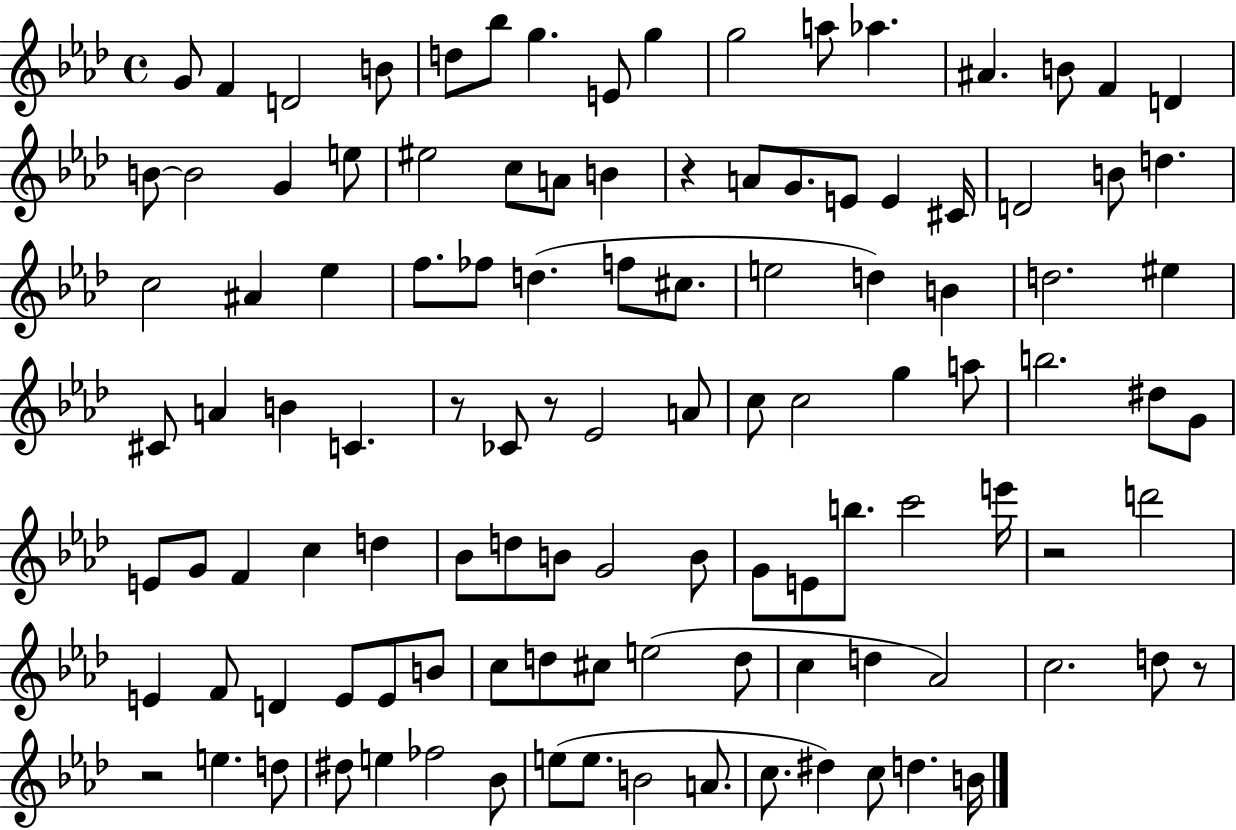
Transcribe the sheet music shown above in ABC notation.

X:1
T:
M:C
L:1/8
K:Ab
G F2 =D4 =B | =d b g3 =E g2 | g4 =a _a3 | ^A3 =B F2 =D2 |
=B- =B4 G2 =e | ^e4 c =A =B2 | z2 =A G3/2 =E =E2 ^C/2 | =D4 =B =d3 |
c4 ^A2 e2 | f3/2 _f (=d3 =f ^c3/2 | =e4 =d2) =B2 | =d6 ^e2 |
^C =A2 =B2 =C3 | z _C z E4 =A | c c4 g2 =a | =b6 ^d G |
=E G F2 c2 =d2 | B =d =B G4 =B | G =E =b3/2 c'4 =e'/2 | z4 =d'4 |
=E2 F =D2 =E =E =B | c =d ^c (=e4 =d | c2 =d2 A4) | c6 =d z |
z4 =e3 =d | ^d =e2 _f4 B | (=e =e3/2 =B4 =A3/2 | c3/2 ^d2) c =d3 =B/2 |]